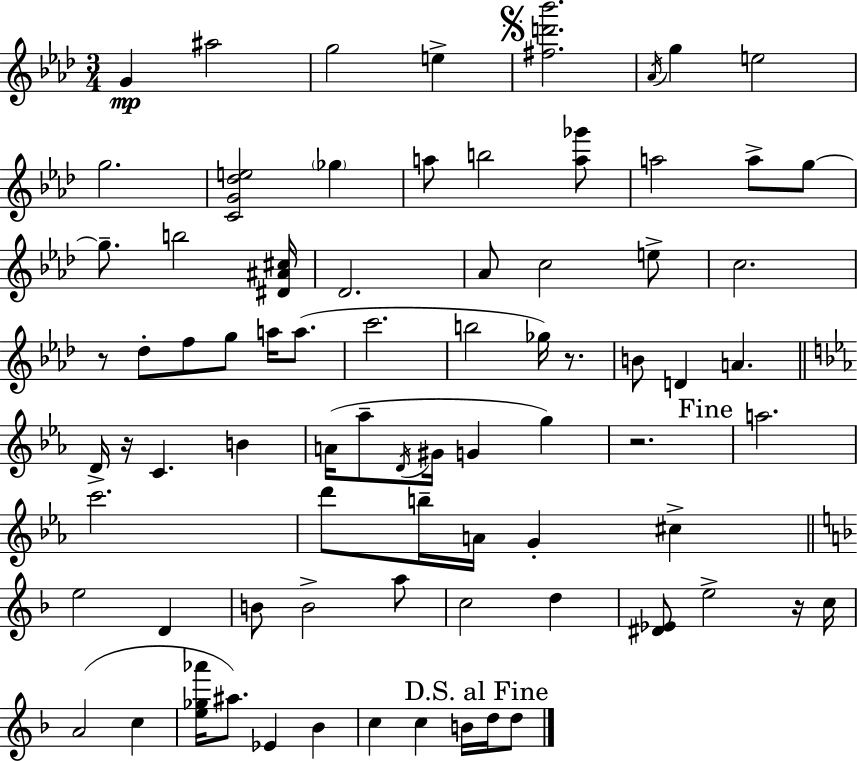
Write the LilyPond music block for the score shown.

{
  \clef treble
  \numericTimeSignature
  \time 3/4
  \key f \minor
  g'4\mp ais''2 | g''2 e''4-> | \mark \markup { \musicglyph "scripts.segno" } <fis'' d''' bes'''>2. | \acciaccatura { aes'16 } g''4 e''2 | \break g''2. | <c' g' des'' e''>2 \parenthesize ges''4 | a''8 b''2 <a'' ges'''>8 | a''2 a''8-> g''8~ | \break g''8.-- b''2 <dis' ais' cis''>16 | des'2. | aes'8 c''2 e''8-> | c''2. | \break r8 des''8-. f''8 g''8 a''16 a''8.( | c'''2. | b''2 ges''16) r8. | b'8 d'4 a'4. | \break \bar "||" \break \key c \minor d'16-> r16 c'4. b'4 | a'16( aes''8-- \acciaccatura { d'16 } gis'16 g'4 g''4) | r2. | \once \override Score.RehearsalMark.break-visibility = #begin-of-line-invisible \once \override Score.RehearsalMark.self-alignment-X = #RIGHT \mark "Fine" a''2. | \break c'''2. | d'''8 b''16-- a'16 g'4-. cis''4-> | \bar "||" \break \key f \major e''2 d'4 | b'8 b'2-> a''8 | c''2 d''4 | <dis' ees'>8 e''2-> r16 c''16 | \break a'2( c''4 | <e'' ges'' aes'''>16 ais''8.) ees'4 bes'4 | c''4 c''4 b'16 d''16 d''8 | \once \override Score.RehearsalMark.break-visibility = #begin-of-line-invisible \once \override Score.RehearsalMark.self-alignment-X = #RIGHT \mark "D.S. al Fine" \bar "|."
}